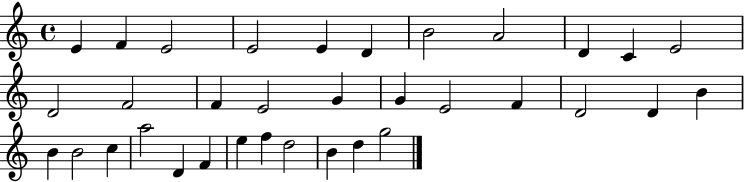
E4/q F4/q E4/h E4/h E4/q D4/q B4/h A4/h D4/q C4/q E4/h D4/h F4/h F4/q E4/h G4/q G4/q E4/h F4/q D4/h D4/q B4/q B4/q B4/h C5/q A5/h D4/q F4/q E5/q F5/q D5/h B4/q D5/q G5/h